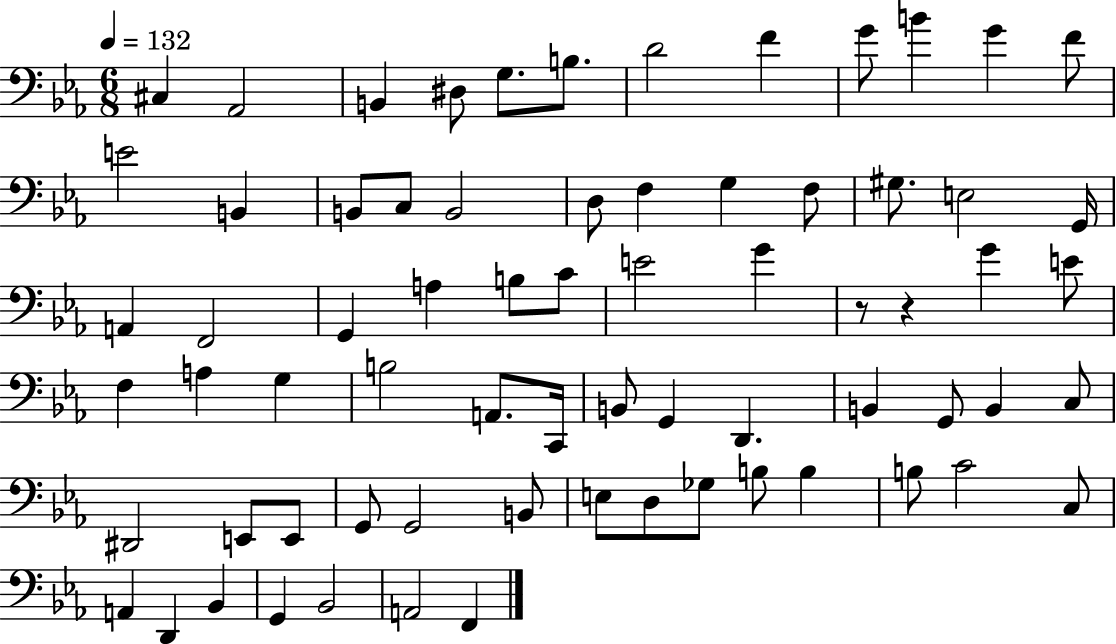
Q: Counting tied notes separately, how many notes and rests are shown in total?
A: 70